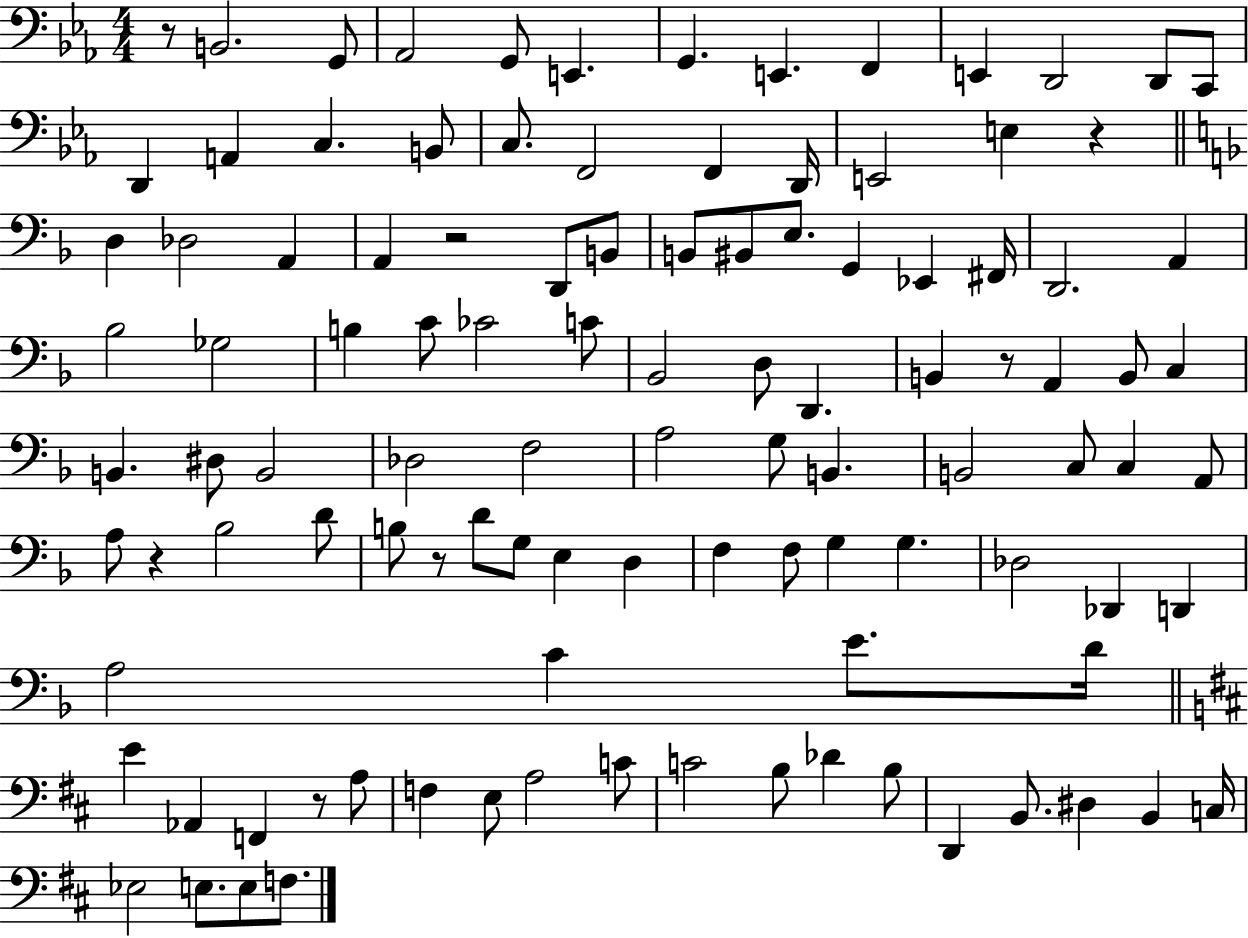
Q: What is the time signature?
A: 4/4